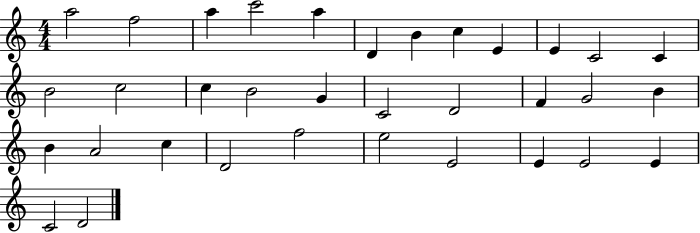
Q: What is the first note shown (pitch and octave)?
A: A5